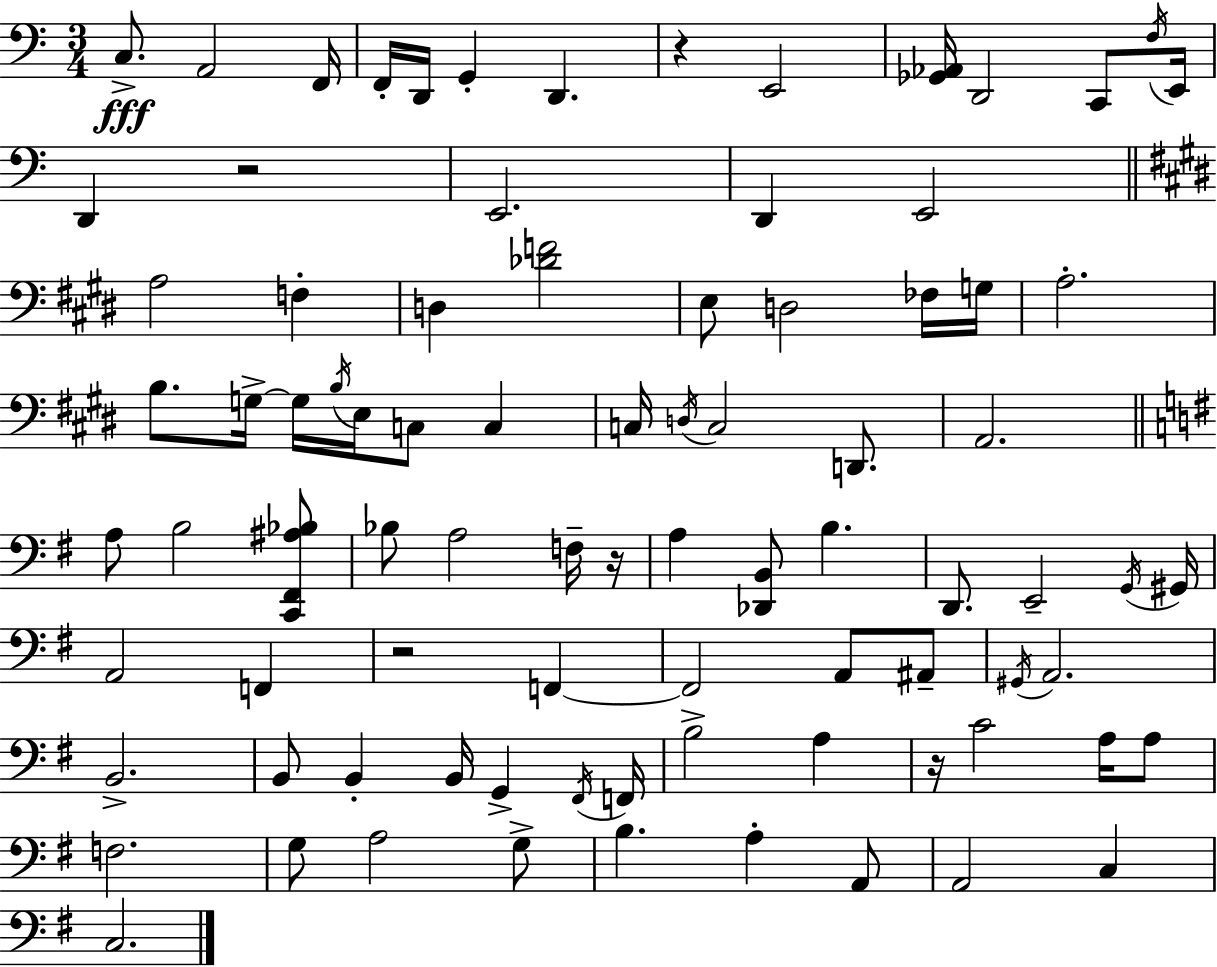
C3/e. A2/h F2/s F2/s D2/s G2/q D2/q. R/q E2/h [Gb2,Ab2]/s D2/h C2/e {F3/s} E2/s D2/q R/h E2/h. D2/q E2/h A3/h F3/q D3/q [Db4,F4]/h E3/e D3/h Fb3/s G3/s A3/h. B3/e. G3/s G3/s {B3/s} E3/s C3/e C3/q C3/s {D3/s} C3/h D2/e. A2/h. A3/e B3/h [C2,F#2,A#3,Bb3]/e Bb3/e A3/h F3/s R/s A3/q [Db2,B2]/e B3/q. D2/e. E2/h {G2/s} G#2/s A2/h F2/q R/h F2/q F2/h A2/e A#2/e {G#2/s} A2/h. B2/h. B2/e B2/q B2/s G2/q {F#2/s} F2/s B3/h A3/q R/s C4/h A3/s A3/e F3/h. G3/e A3/h G3/e B3/q. A3/q A2/e A2/h C3/q C3/h.